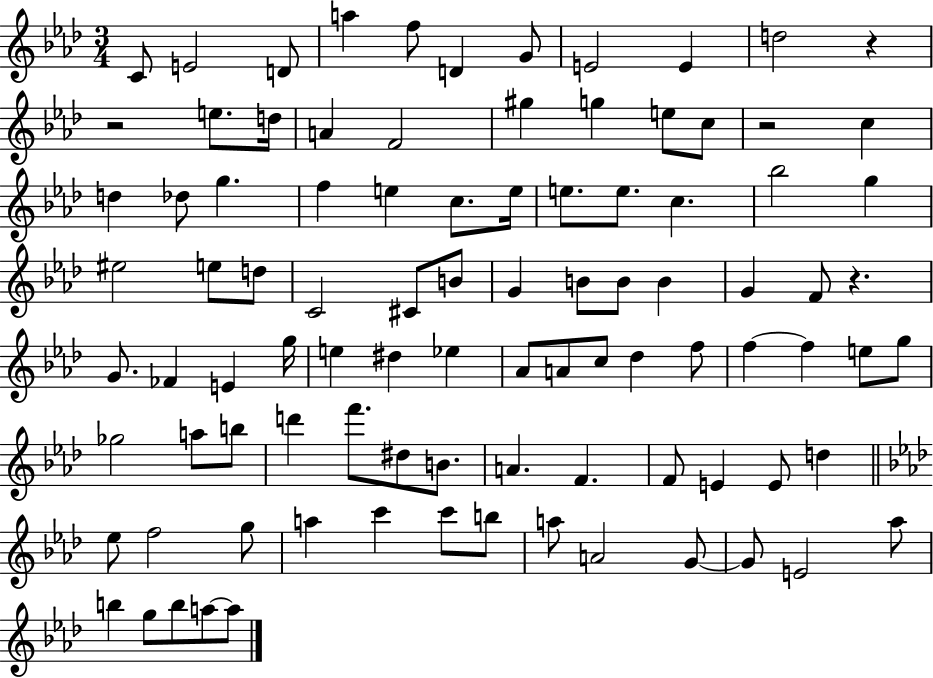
X:1
T:
M:3/4
L:1/8
K:Ab
C =E4 =D | =a2 f =D2 G | =E4 =E2 | =d4 z2 |
z4 =e3/2 =d/2 | =A2 F4 | ^g2 =g2 =e c | z4 c2 |
=d2 _d g3 | f2 =e2 c3/2 =e/2 | =e3/2 =e3/2 c3 | b4 g2 |
^e4 =e =d | C4 ^C =B | G2 =B =B =B2 | G2 F z3 |
G3/2 _F2 =E2 g/2 | =e2 ^d2 _e2 | A =A c d2 f | f2- f2 =e g |
_g4 =a =b | =d'2 f'3/2 ^d =B3/2 | =A3 F3 | F =E2 =E =d2 ||
K:Ab
e f4 g | =a2 c'2 c' =b | =a =A4 G- | G =E4 a |
=b2 g =b =a- =a |]